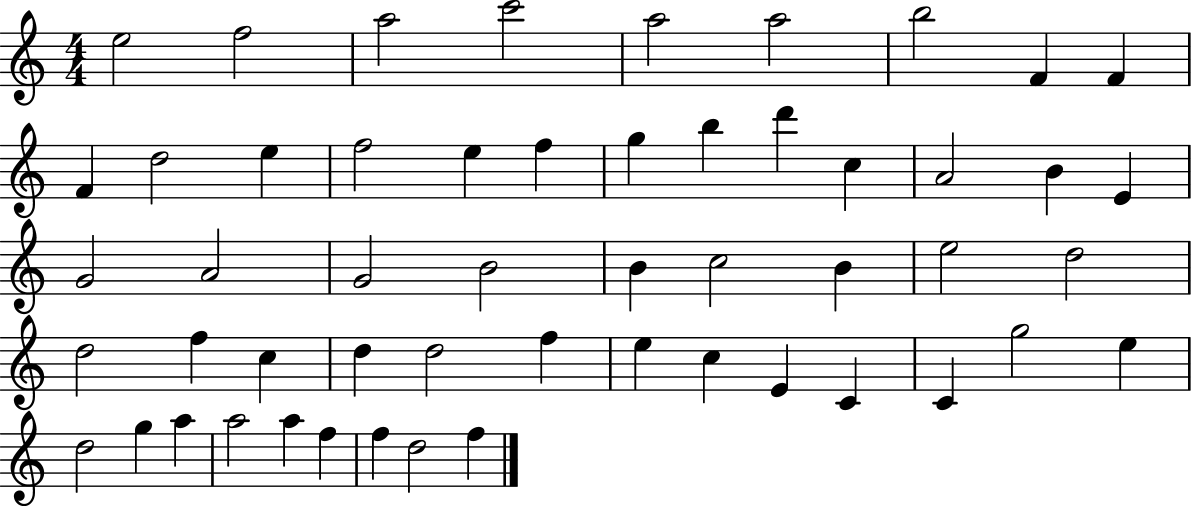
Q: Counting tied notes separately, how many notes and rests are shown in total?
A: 53